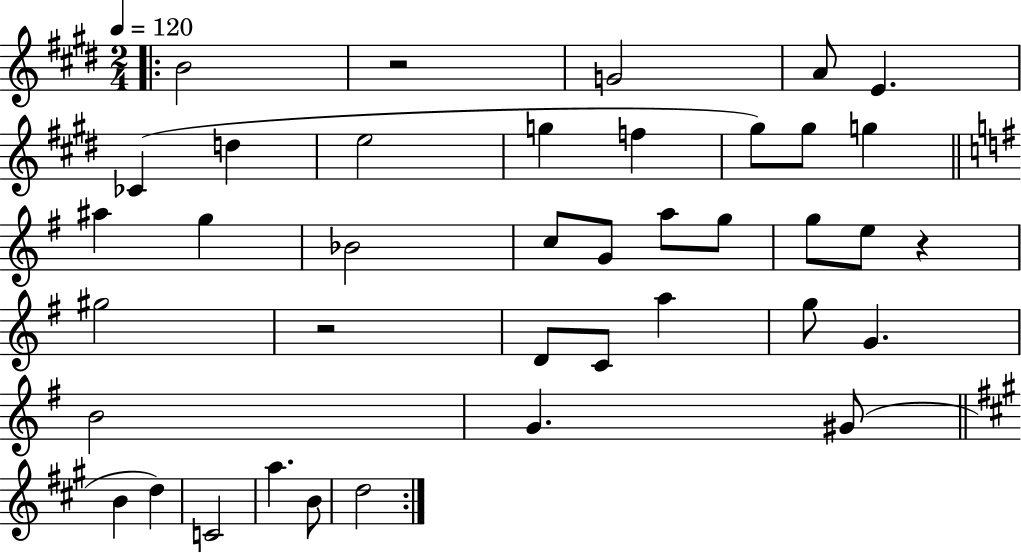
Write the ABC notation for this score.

X:1
T:
M:2/4
L:1/8
Q:1/4=120
K:E
|: B4 | z4 | =G4 | A E3 |
(_C2 =d2 | e4 | =g2 =f2 | g) g =g2 ||
K:Em
^a2 g2 | _B4 | c G a g | g e z2 |
^g4 | z4 | D C a2 | g G3 |
B4 | G3 (^G ||
K:A
B2 d2) | =C4 | a3 B | d4 :|